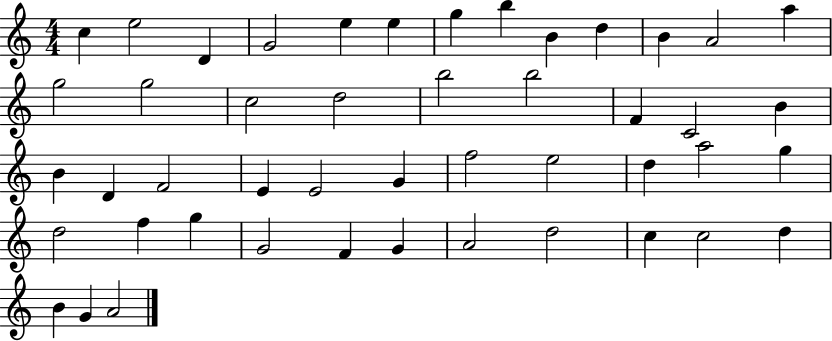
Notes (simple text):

C5/q E5/h D4/q G4/h E5/q E5/q G5/q B5/q B4/q D5/q B4/q A4/h A5/q G5/h G5/h C5/h D5/h B5/h B5/h F4/q C4/h B4/q B4/q D4/q F4/h E4/q E4/h G4/q F5/h E5/h D5/q A5/h G5/q D5/h F5/q G5/q G4/h F4/q G4/q A4/h D5/h C5/q C5/h D5/q B4/q G4/q A4/h